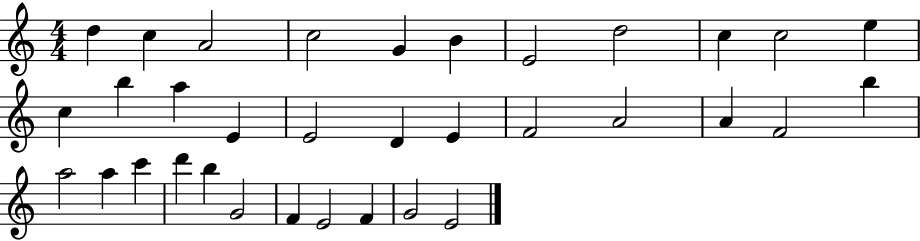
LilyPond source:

{
  \clef treble
  \numericTimeSignature
  \time 4/4
  \key c \major
  d''4 c''4 a'2 | c''2 g'4 b'4 | e'2 d''2 | c''4 c''2 e''4 | \break c''4 b''4 a''4 e'4 | e'2 d'4 e'4 | f'2 a'2 | a'4 f'2 b''4 | \break a''2 a''4 c'''4 | d'''4 b''4 g'2 | f'4 e'2 f'4 | g'2 e'2 | \break \bar "|."
}